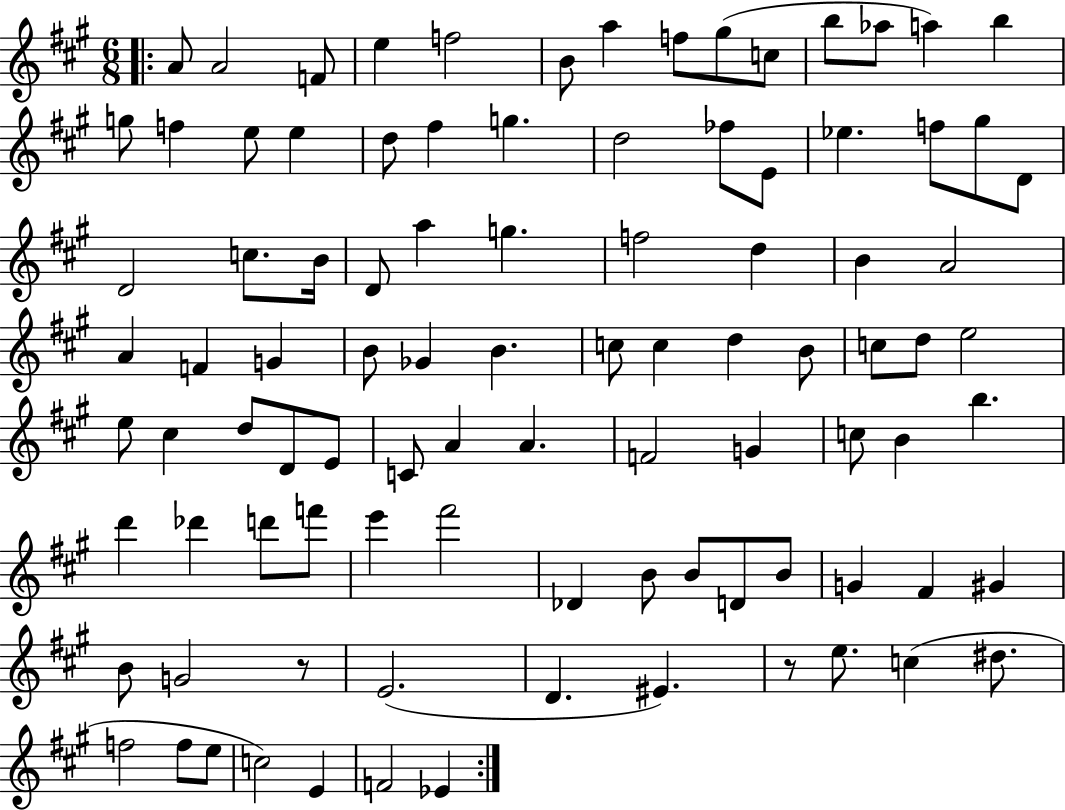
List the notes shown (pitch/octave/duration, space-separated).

A4/e A4/h F4/e E5/q F5/h B4/e A5/q F5/e G#5/e C5/e B5/e Ab5/e A5/q B5/q G5/e F5/q E5/e E5/q D5/e F#5/q G5/q. D5/h Fb5/e E4/e Eb5/q. F5/e G#5/e D4/e D4/h C5/e. B4/s D4/e A5/q G5/q. F5/h D5/q B4/q A4/h A4/q F4/q G4/q B4/e Gb4/q B4/q. C5/e C5/q D5/q B4/e C5/e D5/e E5/h E5/e C#5/q D5/e D4/e E4/e C4/e A4/q A4/q. F4/h G4/q C5/e B4/q B5/q. D6/q Db6/q D6/e F6/e E6/q F#6/h Db4/q B4/e B4/e D4/e B4/e G4/q F#4/q G#4/q B4/e G4/h R/e E4/h. D4/q. E#4/q. R/e E5/e. C5/q D#5/e. F5/h F5/e E5/e C5/h E4/q F4/h Eb4/q